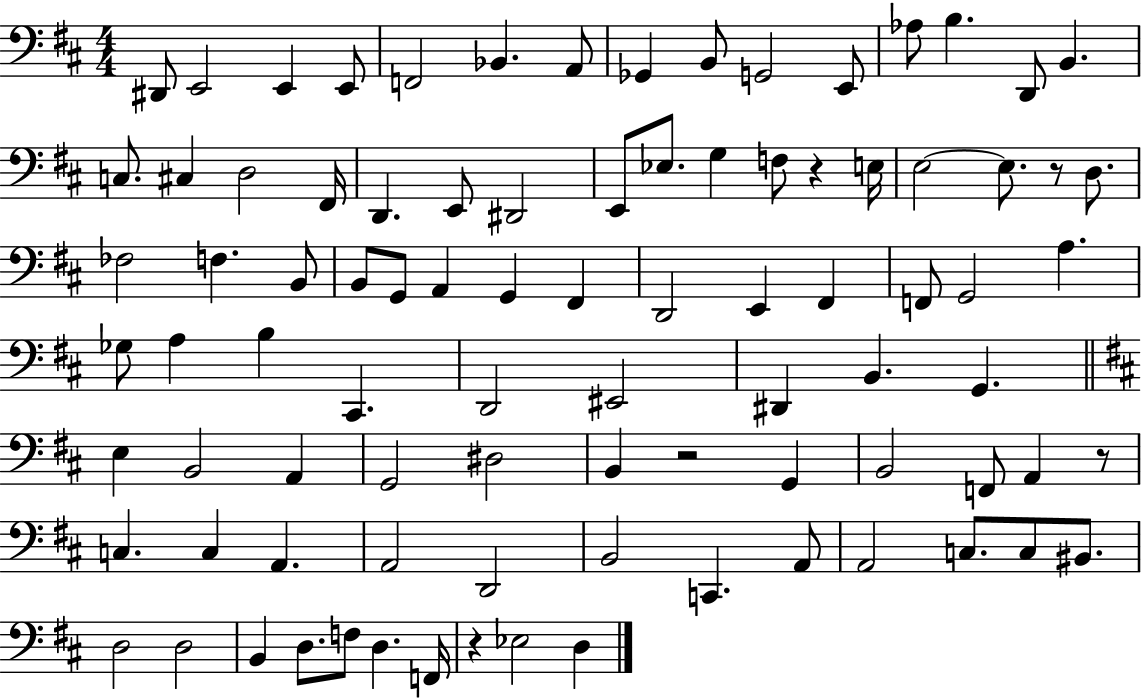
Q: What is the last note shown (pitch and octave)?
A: D3